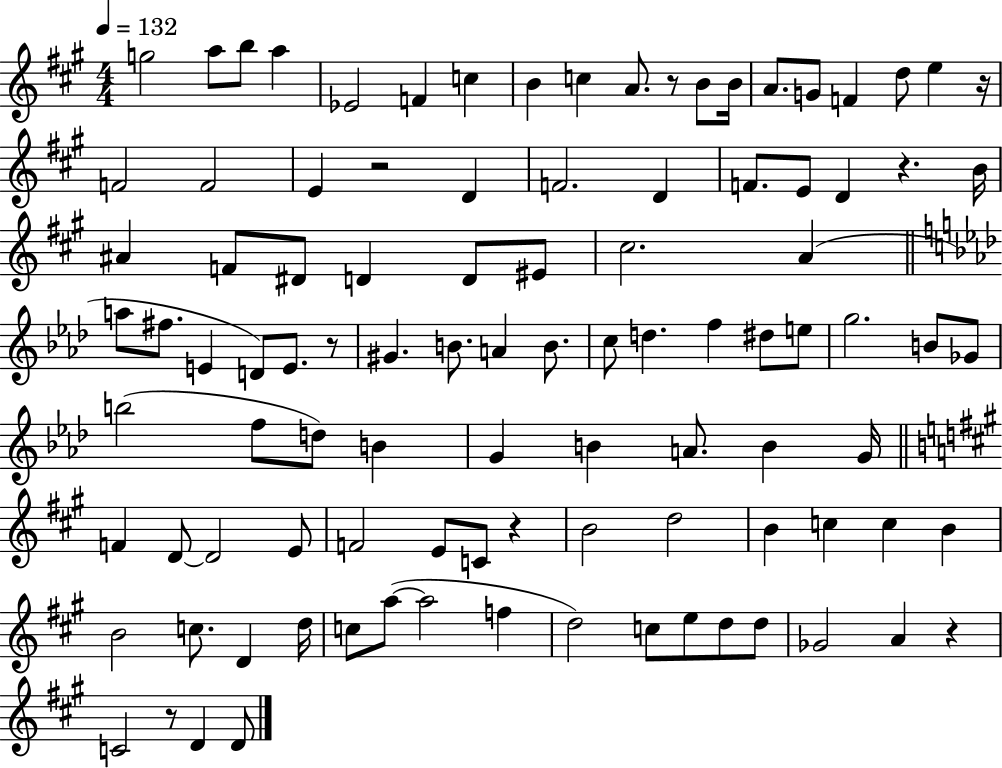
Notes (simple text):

G5/h A5/e B5/e A5/q Eb4/h F4/q C5/q B4/q C5/q A4/e. R/e B4/e B4/s A4/e. G4/e F4/q D5/e E5/q R/s F4/h F4/h E4/q R/h D4/q F4/h. D4/q F4/e. E4/e D4/q R/q. B4/s A#4/q F4/e D#4/e D4/q D4/e E#4/e C#5/h. A4/q A5/e F#5/e. E4/q D4/e E4/e. R/e G#4/q. B4/e. A4/q B4/e. C5/e D5/q. F5/q D#5/e E5/e G5/h. B4/e Gb4/e B5/h F5/e D5/e B4/q G4/q B4/q A4/e. B4/q G4/s F4/q D4/e D4/h E4/e F4/h E4/e C4/e R/q B4/h D5/h B4/q C5/q C5/q B4/q B4/h C5/e. D4/q D5/s C5/e A5/e A5/h F5/q D5/h C5/e E5/e D5/e D5/e Gb4/h A4/q R/q C4/h R/e D4/q D4/e